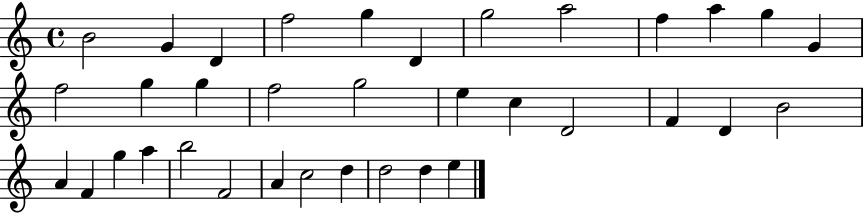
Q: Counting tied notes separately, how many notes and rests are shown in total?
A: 35